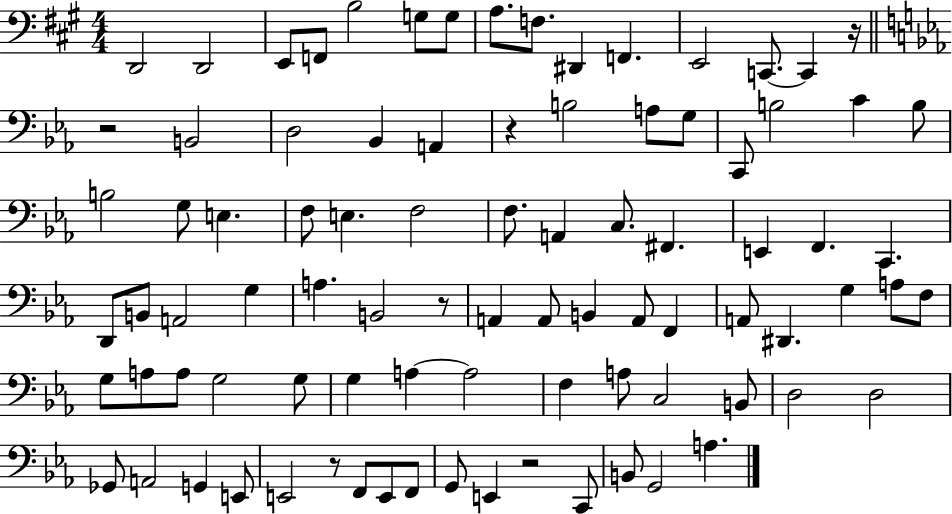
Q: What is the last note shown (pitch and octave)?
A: A3